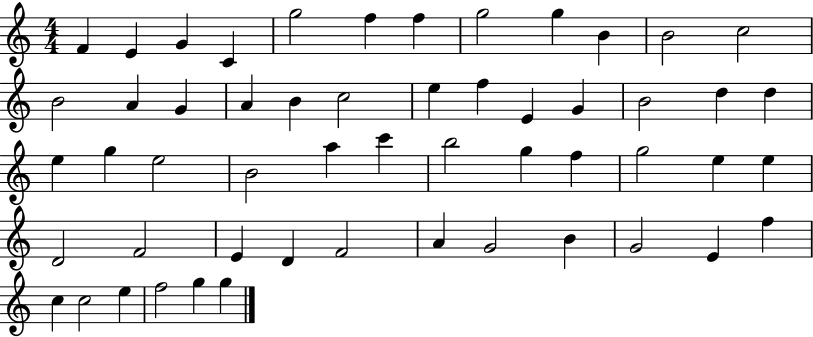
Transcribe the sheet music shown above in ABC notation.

X:1
T:
M:4/4
L:1/8
K:C
F2 E2 G2 C2 | g4 f2 f2 | g4 g2 B2 | B4 c4 |
B4 A2 G2 | A2 B2 c4 | e2 f2 E2 G2 | B4 d2 d2 |
e2 g2 e4 | B4 a2 c'2 | b4 g2 f2 | g4 e2 e2 |
D4 F4 | E2 D2 F4 | A2 G4 B2 | G4 E2 f2 |
c2 c4 e2 | f4 g2 g2 |]